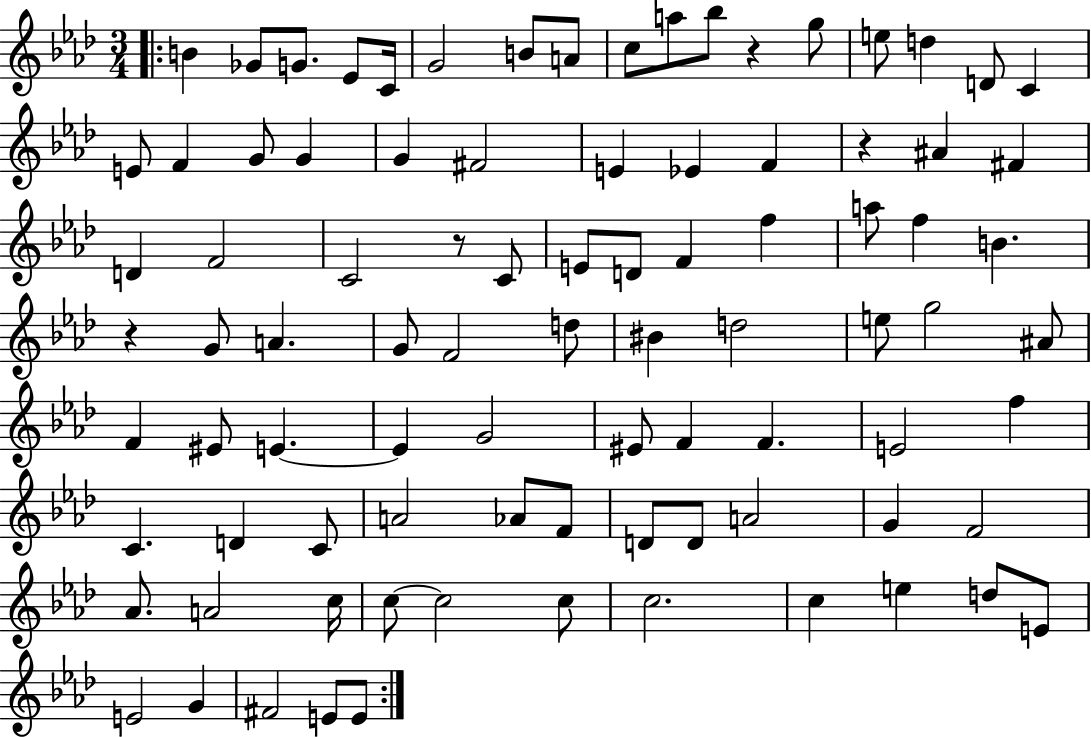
{
  \clef treble
  \numericTimeSignature
  \time 3/4
  \key aes \major
  \repeat volta 2 { \bar ".|:" b'4 ges'8 g'8. ees'8 c'16 | g'2 b'8 a'8 | c''8 a''8 bes''8 r4 g''8 | e''8 d''4 d'8 c'4 | \break e'8 f'4 g'8 g'4 | g'4 fis'2 | e'4 ees'4 f'4 | r4 ais'4 fis'4 | \break d'4 f'2 | c'2 r8 c'8 | e'8 d'8 f'4 f''4 | a''8 f''4 b'4. | \break r4 g'8 a'4. | g'8 f'2 d''8 | bis'4 d''2 | e''8 g''2 ais'8 | \break f'4 eis'8 e'4.~ | e'4 g'2 | eis'8 f'4 f'4. | e'2 f''4 | \break c'4. d'4 c'8 | a'2 aes'8 f'8 | d'8 d'8 a'2 | g'4 f'2 | \break aes'8. a'2 c''16 | c''8~ c''2 c''8 | c''2. | c''4 e''4 d''8 e'8 | \break e'2 g'4 | fis'2 e'8 e'8 | }
}